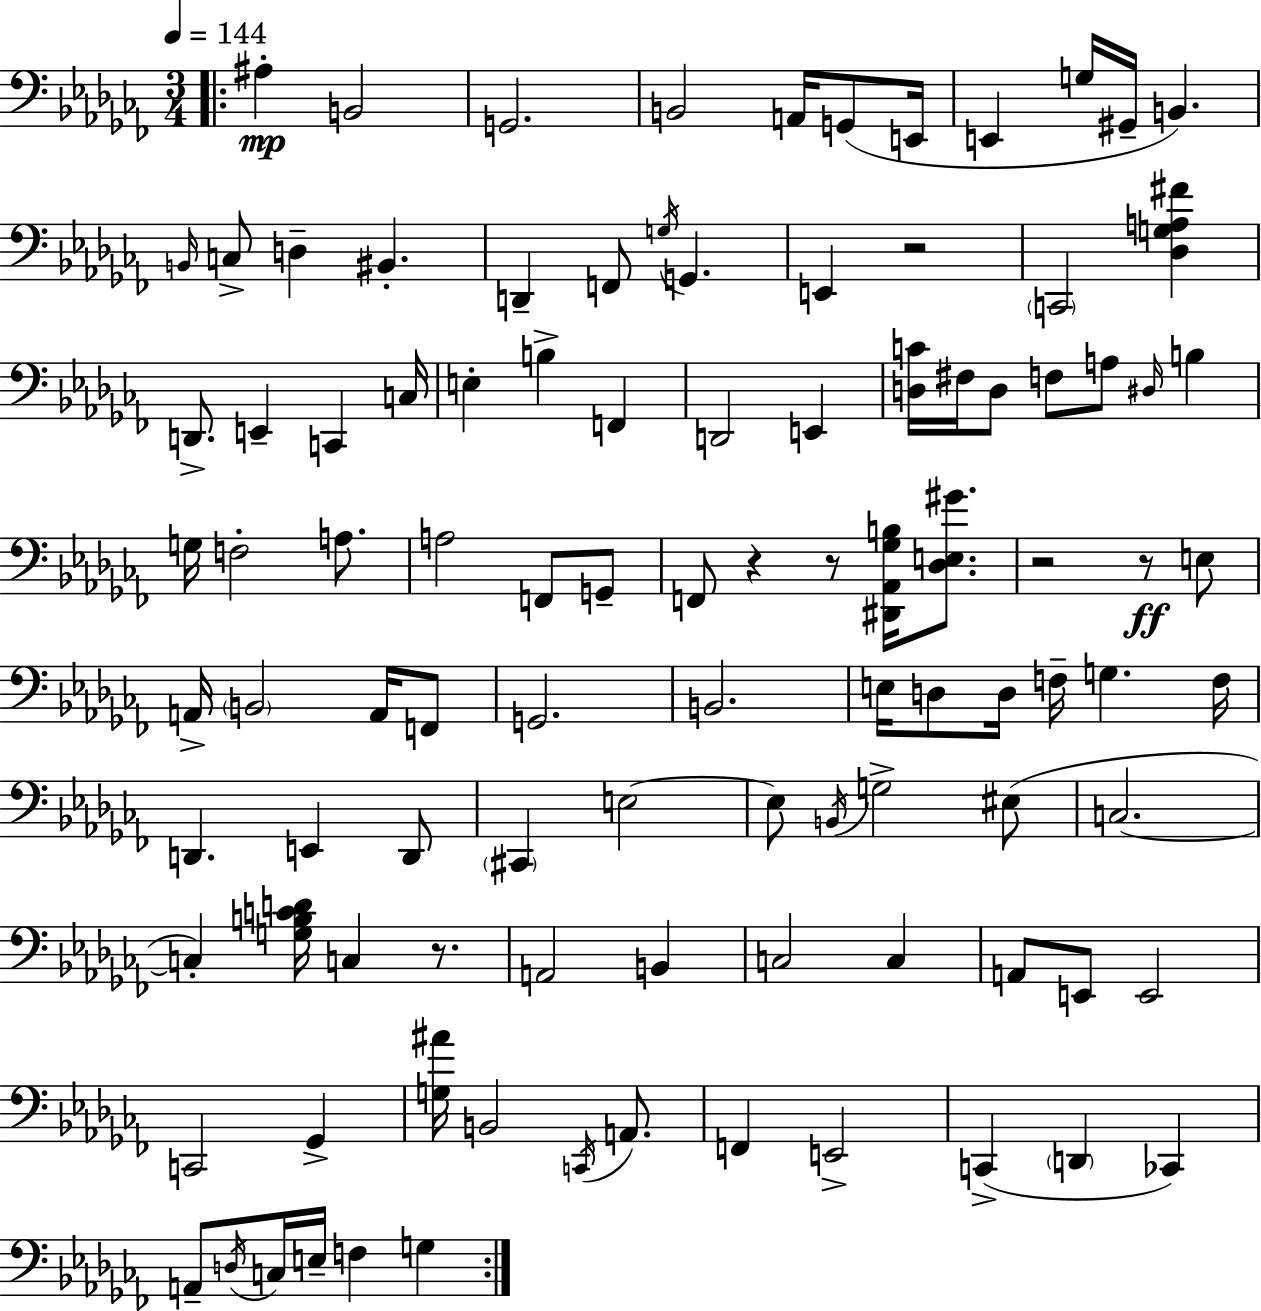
A#3/q B2/h G2/h. B2/h A2/s G2/e E2/s E2/q G3/s G#2/s B2/q. {B2/s} C3/e D3/q B#2/q. D2/q F2/e {G3/s} G2/q. E2/q R/h C2/h [Db3,G3,A3,F#4]/q D2/e. E2/q C2/q C3/s E3/q B3/q F2/q D2/h E2/q [D3,C4]/s F#3/s D3/e F3/e A3/e {D#3/s} B3/q G3/s F3/h A3/e. A3/h F2/e G2/e F2/e R/q R/e [D#2,Ab2,Gb3,B3]/s [Db3,E3,G#4]/e. R/h R/e E3/e A2/s B2/h A2/s F2/e G2/h. B2/h. E3/s D3/e D3/s F3/s G3/q. F3/s D2/q. E2/q D2/e C#2/q E3/h E3/e {B2/s} G3/h E#3/e C3/h. C3/q [G3,B3,C4,D4]/s C3/q R/e. A2/h B2/q C3/h C3/q A2/e E2/e E2/h C2/h Gb2/q [G3,A#4]/s B2/h {C2/s} A2/e. F2/q E2/h C2/q D2/q Cb2/q A2/e {D3/s} C3/s E3/s F3/q G3/q